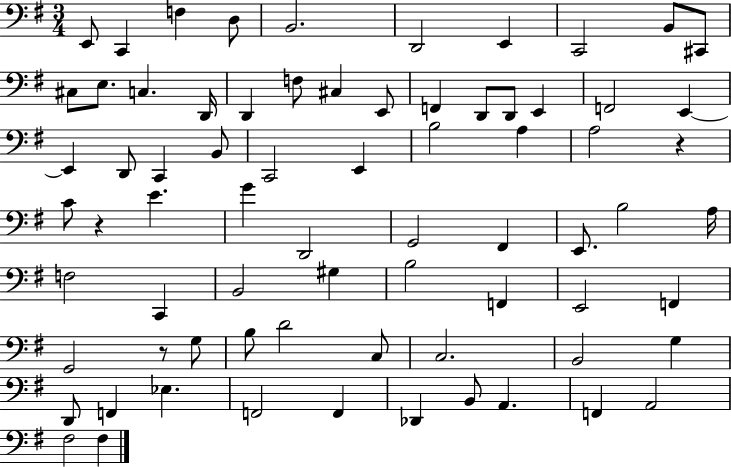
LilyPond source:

{
  \clef bass
  \numericTimeSignature
  \time 3/4
  \key g \major
  e,8 c,4 f4 d8 | b,2. | d,2 e,4 | c,2 b,8 cis,8 | \break cis8 e8. c4. d,16 | d,4 f8 cis4 e,8 | f,4 d,8 d,8 e,4 | f,2 e,4~ | \break e,4 d,8 c,4 b,8 | c,2 e,4 | b2 a4 | a2 r4 | \break c'8 r4 e'4. | g'4 d,2 | g,2 fis,4 | e,8. b2 a16 | \break f2 c,4 | b,2 gis4 | b2 f,4 | e,2 f,4 | \break g,2 r8 g8 | b8 d'2 c8 | c2. | b,2 g4 | \break d,8 f,4 ees4. | f,2 f,4 | des,4 b,8 a,4. | f,4 a,2 | \break fis2 fis4 | \bar "|."
}